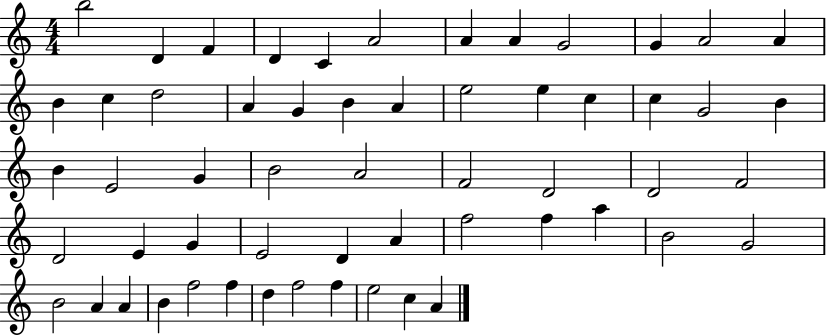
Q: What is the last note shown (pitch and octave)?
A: A4